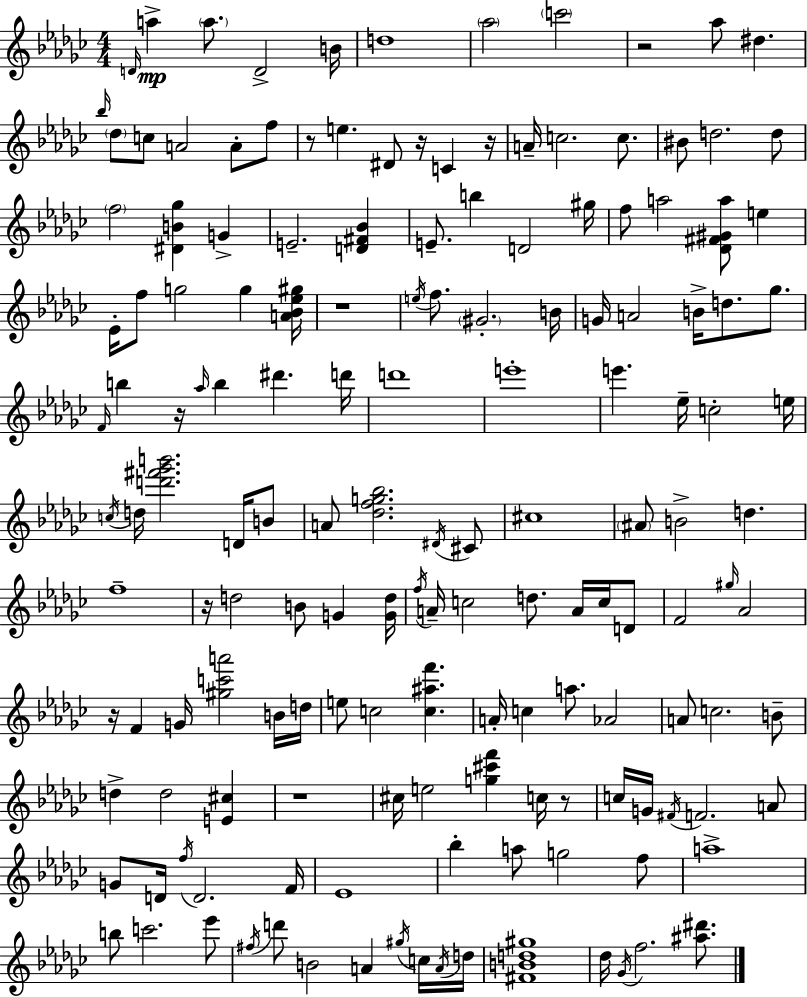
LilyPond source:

{
  \clef treble
  \numericTimeSignature
  \time 4/4
  \key ees \minor
  \grace { d'16 }\mp a''4-> \parenthesize a''8. d'2-> b'16 | d''1 | \parenthesize aes''2 \parenthesize c'''2 | r2 aes''8 dis''4. | \break \grace { bes''16 } \parenthesize des''8 c''8 a'2 a'8-. f''8 | r8 e''4. dis'8 r16 c'4 r16 | a'16-- c''2. c''8. | bis'8 d''2. d''8 | \break \parenthesize f''2 <dis' b' ges''>4 g'4-> | e'2.-- <d' fis' bes'>4 | e'8.-- b''4 d'2 gis''16 | f''8 a''2 <des' fis' gis' a''>8 e''4 | \break ees'16-. f''8 g''2 g''4 <a' bes' ees'' gis''>16 | r1 | \acciaccatura { e''16 } f''8. \parenthesize gis'2.-. b'16 | g'16 a'2 b'16-> d''8. ges''8. | \break \grace { f'16 } b''4 r16 \grace { aes''16 } b''4 dis'''4. d'''16 | d'''1 | e'''1-. | e'''4. ees''16-- c''2-. e''16 | \break \acciaccatura { c''16 } d''16 <d''' fis''' ges''' b'''>2. d'16 b'8 | a'8 <des'' f'' g'' bes''>2. \acciaccatura { dis'16 } cis'8 | cis''1 | \parenthesize ais'8 b'2-> d''4. | \break f''1-- | r16 d''2 b'8 g'4 <g' d''>16 | \acciaccatura { f''16 } a'16-- c''2 d''8. a'16 c''16 d'8 | f'2 \grace { gis''16 } aes'2 | \break r16 f'4 g'16 <gis'' c''' a'''>2 b'16 d''16 | e''8 c''2 <c'' ais'' f'''>4. | a'16-. c''4 a''8. aes'2 | a'8 c''2. b'8-- | \break d''4-> d''2 <e' cis''>4 | r1 | cis''16 e''2 <g'' cis''' f'''>4 c''16 r8 | c''16 g'16 \acciaccatura { fis'16 } f'2. a'8 | \break g'8 d'16 \acciaccatura { f''16 } d'2. f'16 | ees'1 | bes''4-. a''8 g''2 f''8 | a''1-> | \break b''8 c'''2. ees'''8 | \acciaccatura { fis''16 } d'''8 b'2 a'4 \acciaccatura { gis''16 } c''16 \acciaccatura { a'16 } d''16 | <fis' b' d'' gis''>1 | des''16 \acciaccatura { ges'16 } f''2. <ais'' dis'''>8. | \break \bar "|."
}